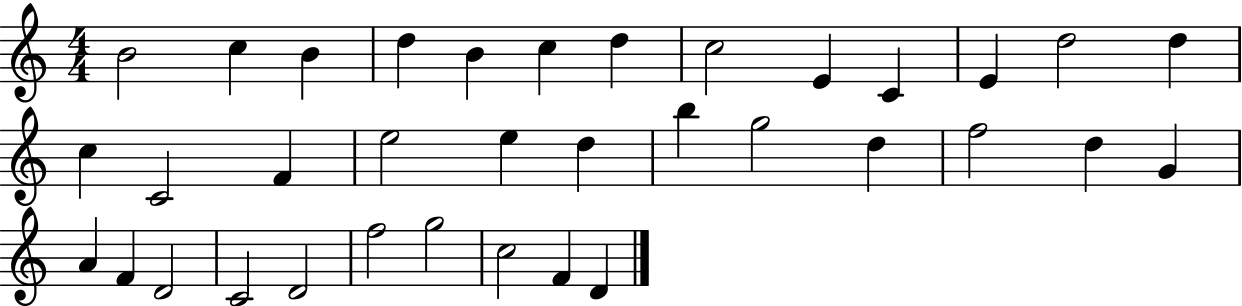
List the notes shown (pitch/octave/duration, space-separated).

B4/h C5/q B4/q D5/q B4/q C5/q D5/q C5/h E4/q C4/q E4/q D5/h D5/q C5/q C4/h F4/q E5/h E5/q D5/q B5/q G5/h D5/q F5/h D5/q G4/q A4/q F4/q D4/h C4/h D4/h F5/h G5/h C5/h F4/q D4/q